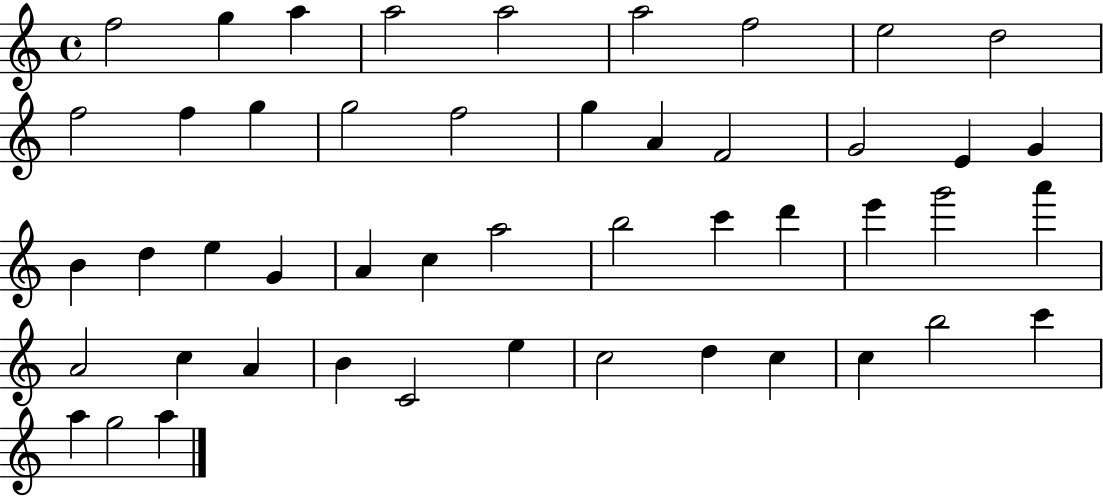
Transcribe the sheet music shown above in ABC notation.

X:1
T:
M:C
L:1/8
K:C
f4 g2 a2 | a4 a4 | a4 f4 | e4 d4 |
f4 f2 g2 | g4 f4 | g2 A2 F4 | G4 E2 G2 |
B2 d2 e2 G2 | A2 c2 a4 | b4 c'2 d'2 | e'2 g'4 a'2 |
A4 c2 A2 | B2 C4 e2 | c4 d2 c2 | c2 b4 c'2 |
a2 g4 a2 |]